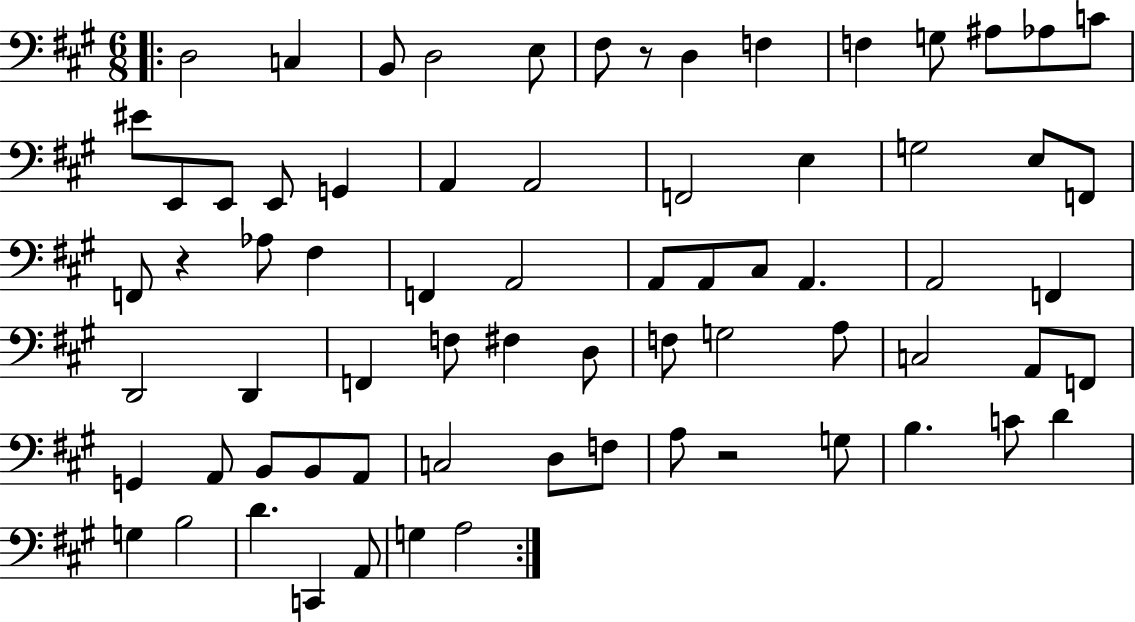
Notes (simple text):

D3/h C3/q B2/e D3/h E3/e F#3/e R/e D3/q F3/q F3/q G3/e A#3/e Ab3/e C4/e E#4/e E2/e E2/e E2/e G2/q A2/q A2/h F2/h E3/q G3/h E3/e F2/e F2/e R/q Ab3/e F#3/q F2/q A2/h A2/e A2/e C#3/e A2/q. A2/h F2/q D2/h D2/q F2/q F3/e F#3/q D3/e F3/e G3/h A3/e C3/h A2/e F2/e G2/q A2/e B2/e B2/e A2/e C3/h D3/e F3/e A3/e R/h G3/e B3/q. C4/e D4/q G3/q B3/h D4/q. C2/q A2/e G3/q A3/h